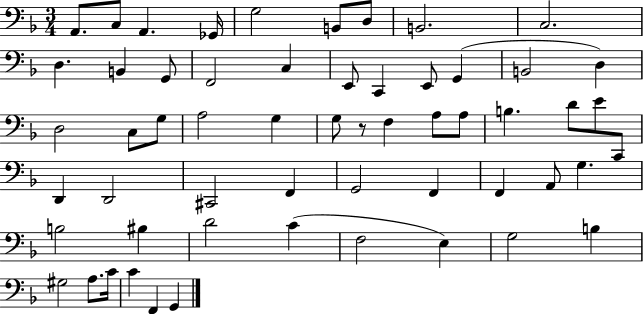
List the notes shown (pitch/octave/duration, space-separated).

A2/e. C3/e A2/q. Gb2/s G3/h B2/e D3/e B2/h. C3/h. D3/q. B2/q G2/e F2/h C3/q E2/e C2/q E2/e G2/q B2/h D3/q D3/h C3/e G3/e A3/h G3/q G3/e R/e F3/q A3/e A3/e B3/q. D4/e E4/e C2/e D2/q D2/h C#2/h F2/q G2/h F2/q F2/q A2/e G3/q. B3/h B#3/q D4/h C4/q F3/h E3/q G3/h B3/q G#3/h A3/e. C4/s C4/q F2/q G2/q